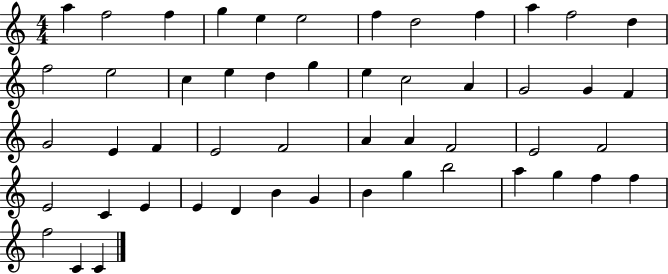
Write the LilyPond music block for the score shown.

{
  \clef treble
  \numericTimeSignature
  \time 4/4
  \key c \major
  a''4 f''2 f''4 | g''4 e''4 e''2 | f''4 d''2 f''4 | a''4 f''2 d''4 | \break f''2 e''2 | c''4 e''4 d''4 g''4 | e''4 c''2 a'4 | g'2 g'4 f'4 | \break g'2 e'4 f'4 | e'2 f'2 | a'4 a'4 f'2 | e'2 f'2 | \break e'2 c'4 e'4 | e'4 d'4 b'4 g'4 | b'4 g''4 b''2 | a''4 g''4 f''4 f''4 | \break f''2 c'4 c'4 | \bar "|."
}